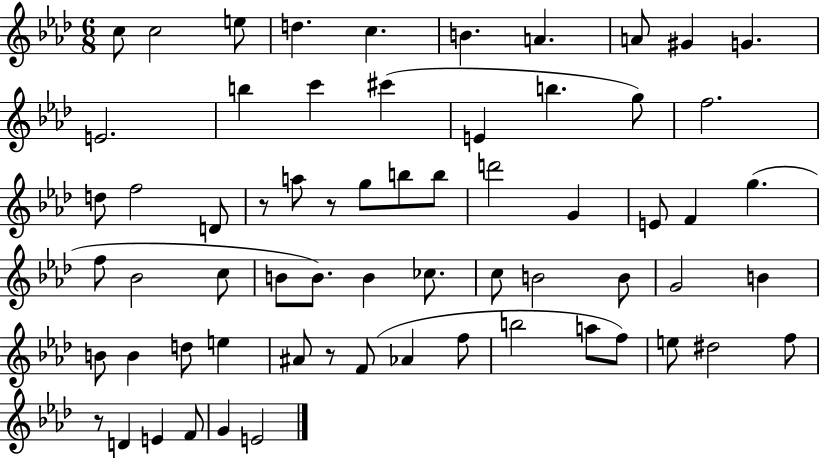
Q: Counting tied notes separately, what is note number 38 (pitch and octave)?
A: C5